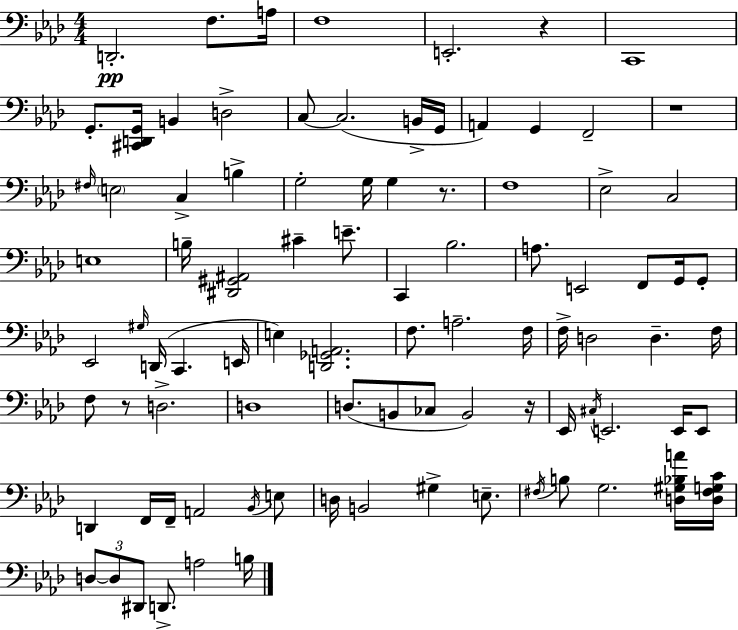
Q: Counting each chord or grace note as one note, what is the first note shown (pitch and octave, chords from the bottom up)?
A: D2